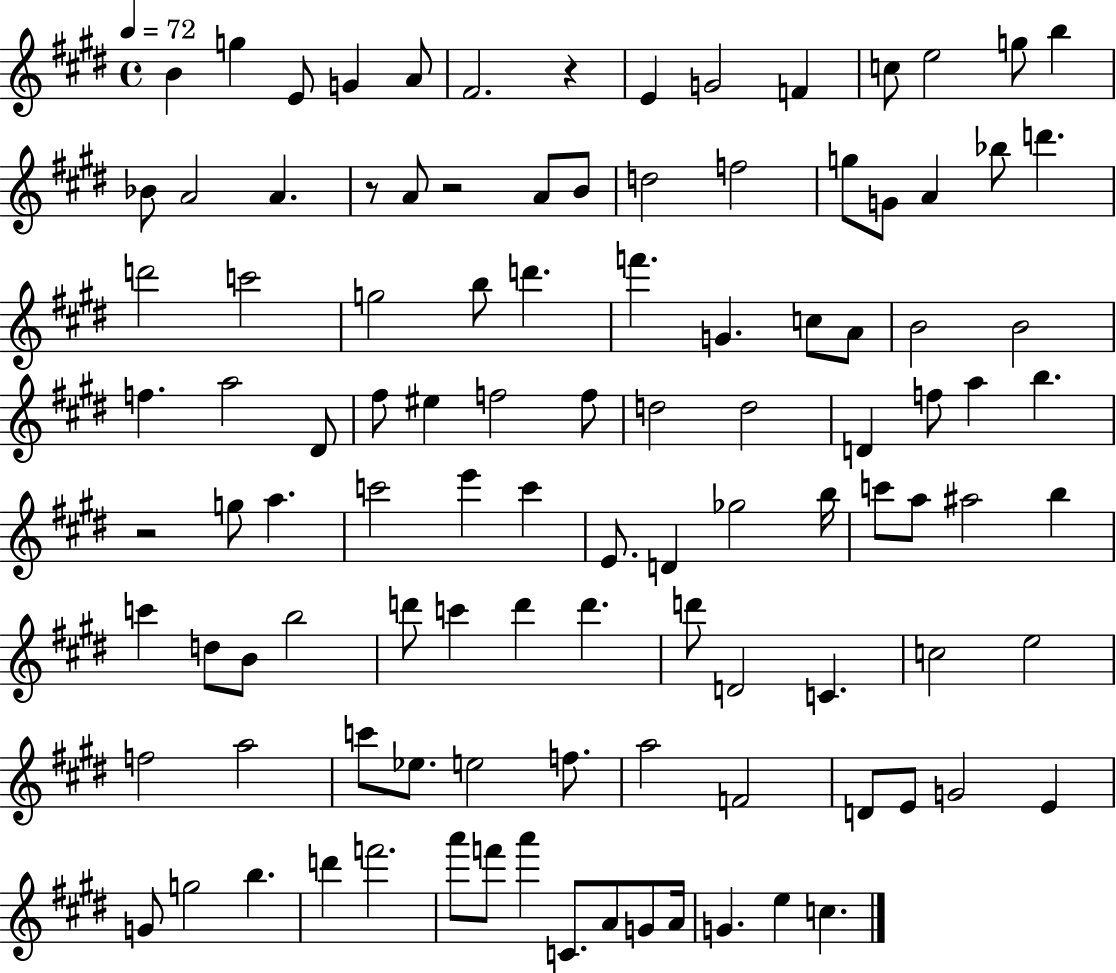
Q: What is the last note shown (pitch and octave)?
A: C5